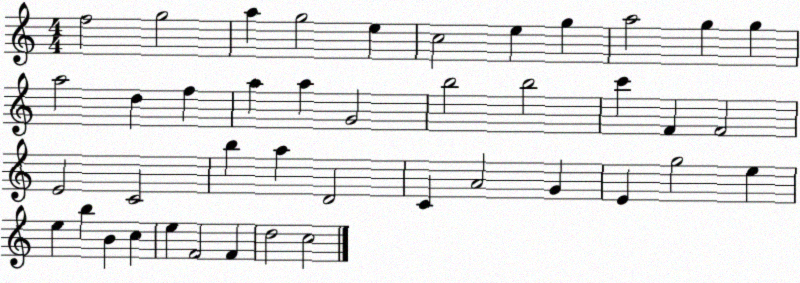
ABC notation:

X:1
T:
M:4/4
L:1/8
K:C
f4 g4 | a2 g4 e2 | c4 e2 g2 | a4 g2 g2 |
a4 d2 f2 | a2 a2 G4 | b4 b4 | c'2 F2 F4 |
E4 C4 | b2 a2 D4 | C2 A4 G2 | E2 g4 e2 |
e2 b2 B2 c2 | e2 F4 F2 | d4 c4 |]